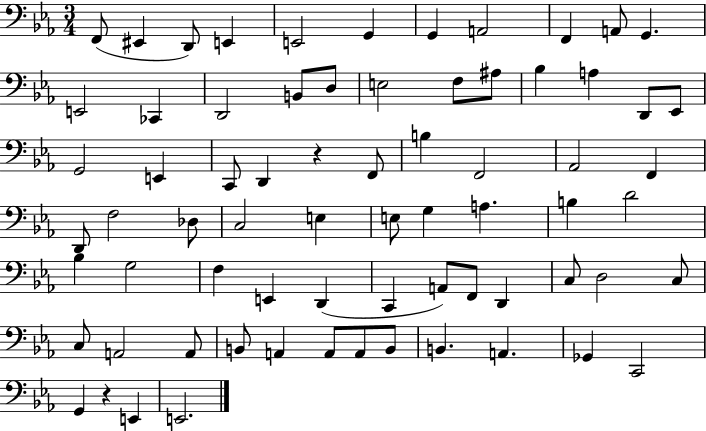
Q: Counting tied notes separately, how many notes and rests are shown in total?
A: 71